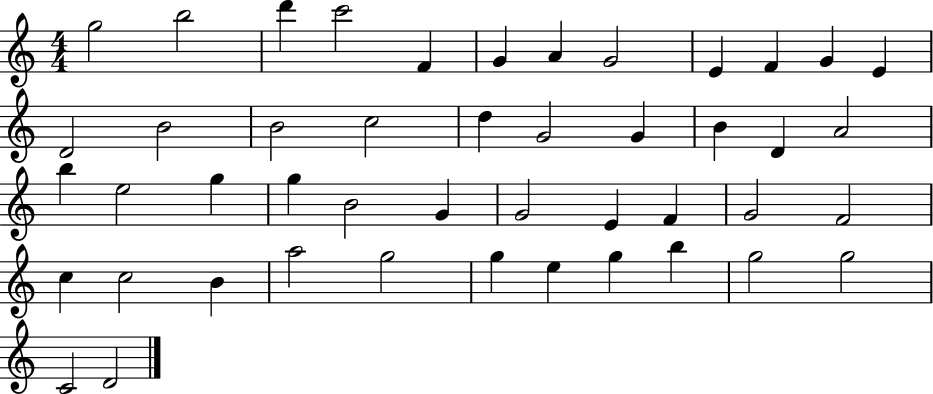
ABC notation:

X:1
T:
M:4/4
L:1/8
K:C
g4 b4 | d'2 c'4 F2 | G2 A2 G4 | E2 F2 G2 E2 |
D4 B4 | B4 c4 | d2 G4 G2 | B2 D2 A4 |
b2 e4 g2 | g2 B4 G2 | G4 E2 F2 | G4 F4 |
c2 c4 B2 | a4 g4 | g2 e2 g2 b2 | g4 g4 |
C4 D4 |]